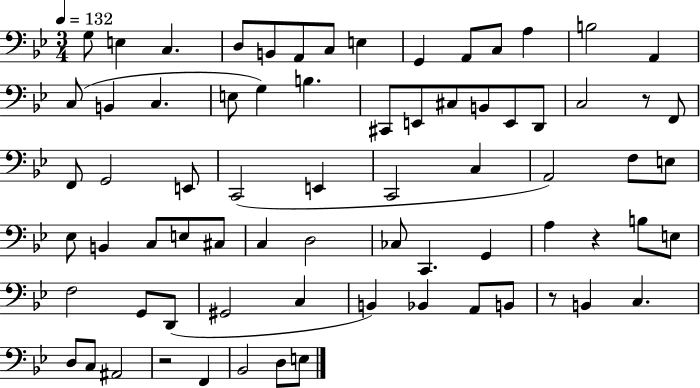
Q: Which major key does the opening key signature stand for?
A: Bb major